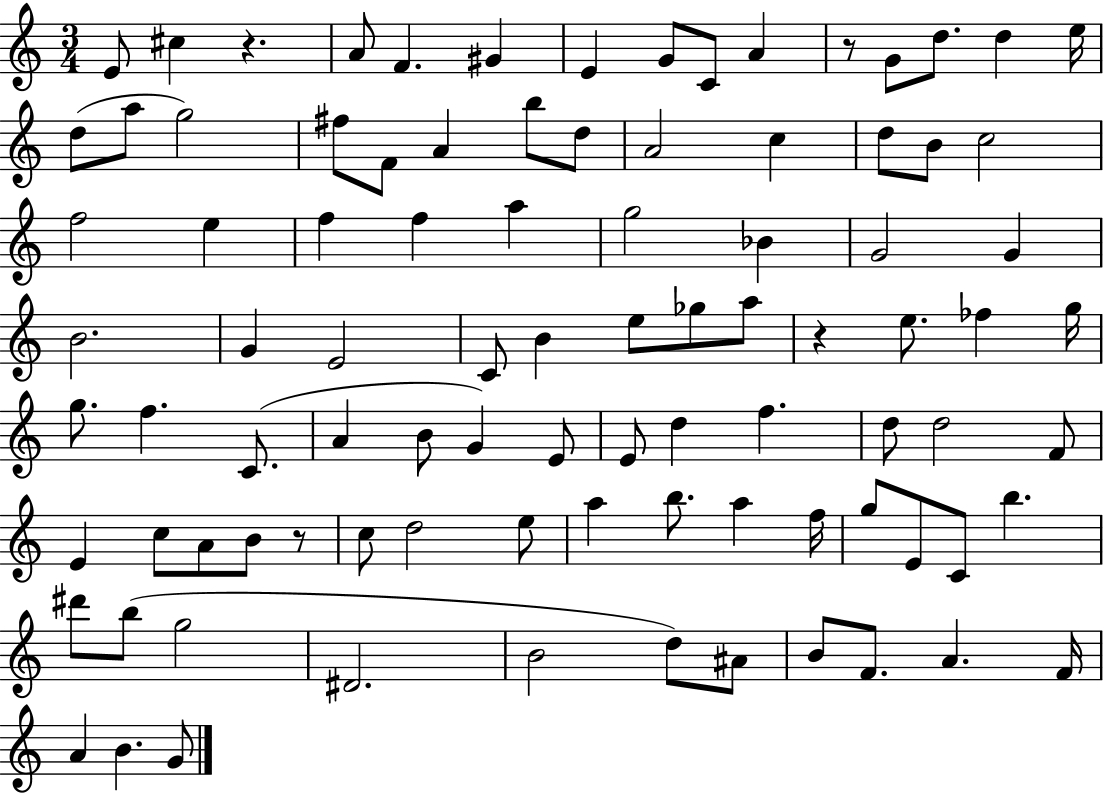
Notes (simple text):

E4/e C#5/q R/q. A4/e F4/q. G#4/q E4/q G4/e C4/e A4/q R/e G4/e D5/e. D5/q E5/s D5/e A5/e G5/h F#5/e F4/e A4/q B5/e D5/e A4/h C5/q D5/e B4/e C5/h F5/h E5/q F5/q F5/q A5/q G5/h Bb4/q G4/h G4/q B4/h. G4/q E4/h C4/e B4/q E5/e Gb5/e A5/e R/q E5/e. Fb5/q G5/s G5/e. F5/q. C4/e. A4/q B4/e G4/q E4/e E4/e D5/q F5/q. D5/e D5/h F4/e E4/q C5/e A4/e B4/e R/e C5/e D5/h E5/e A5/q B5/e. A5/q F5/s G5/e E4/e C4/e B5/q. D#6/e B5/e G5/h D#4/h. B4/h D5/e A#4/e B4/e F4/e. A4/q. F4/s A4/q B4/q. G4/e